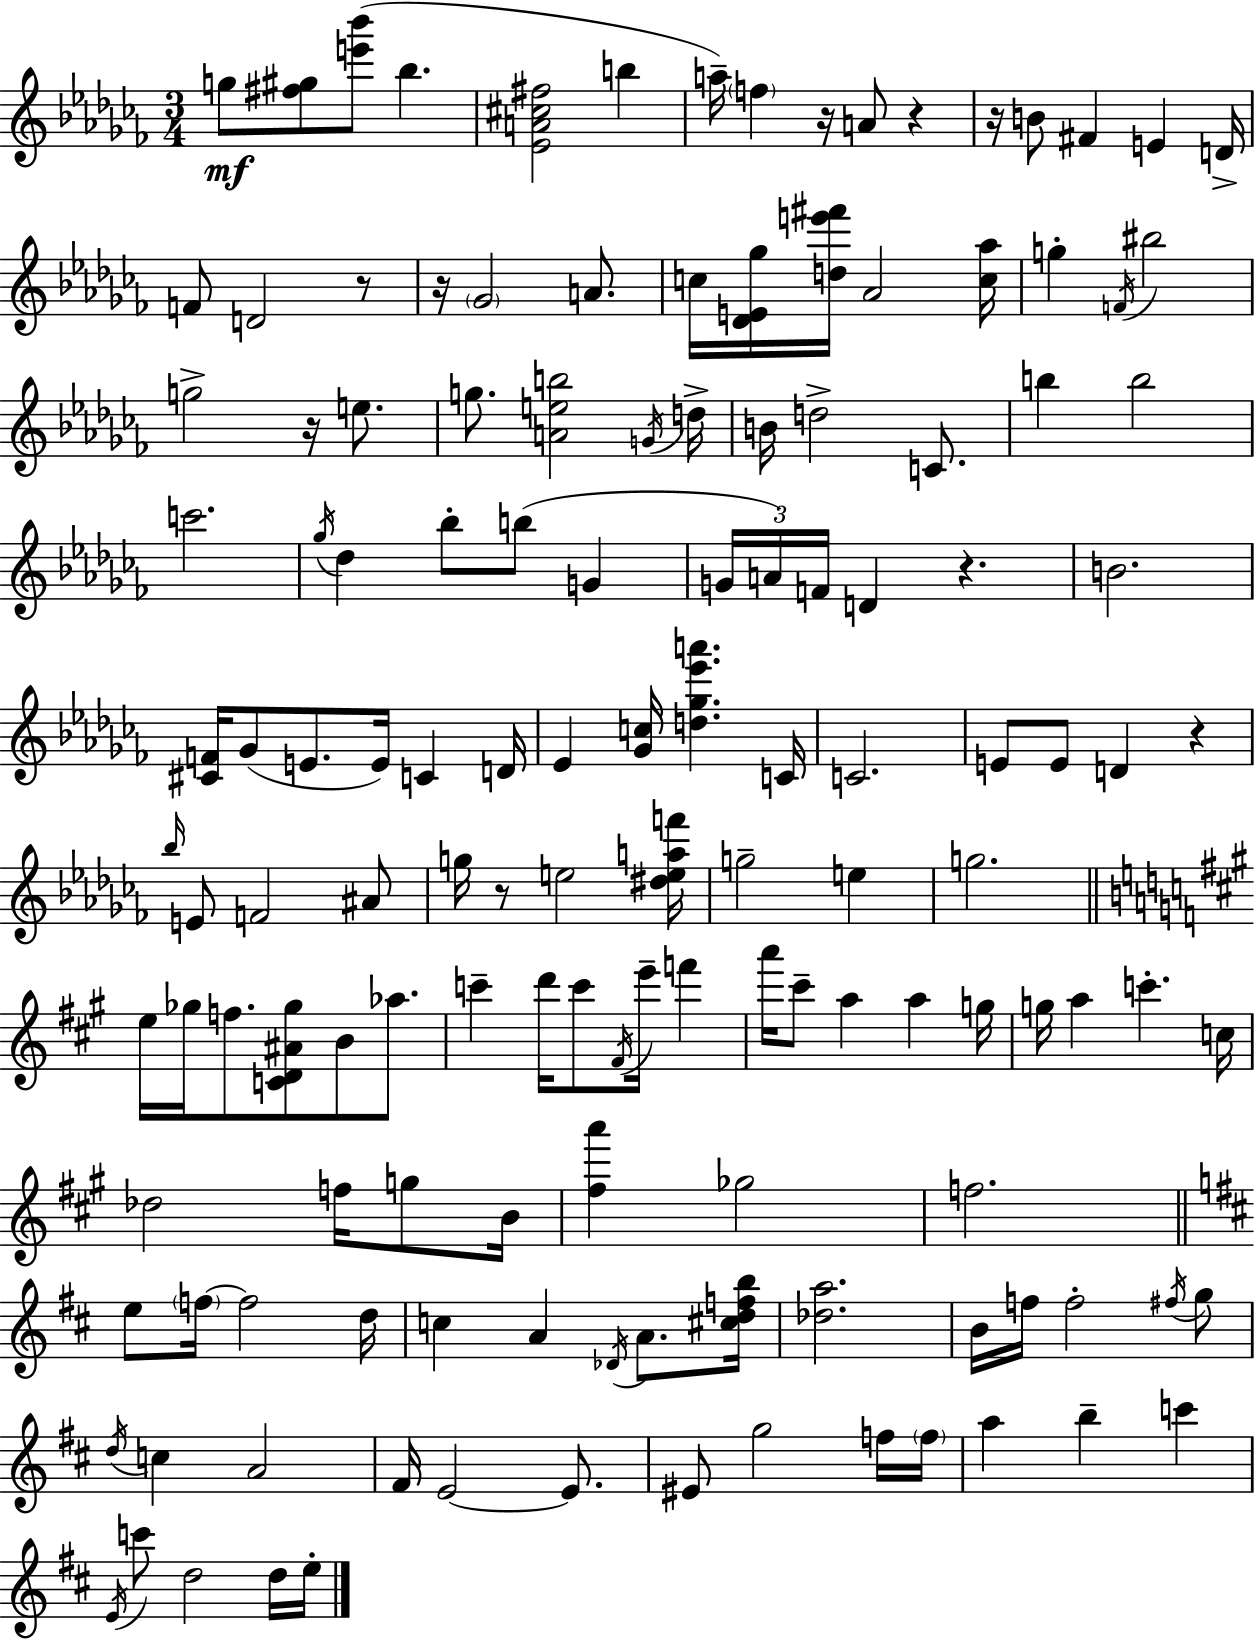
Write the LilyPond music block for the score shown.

{
  \clef treble
  \numericTimeSignature
  \time 3/4
  \key aes \minor
  g''8\mf <fis'' gis''>8 <e''' bes'''>8( bes''4. | <ees' a' cis'' fis''>2 b''4 | a''16--) \parenthesize f''4 r16 a'8 r4 | r16 b'8 fis'4 e'4 d'16-> | \break f'8 d'2 r8 | r16 \parenthesize ges'2 a'8. | c''16 <des' e' ges''>16 <d'' e''' fis'''>16 aes'2 <c'' aes''>16 | g''4-. \acciaccatura { f'16 } bis''2 | \break g''2-> r16 e''8. | g''8. <a' e'' b''>2 \acciaccatura { g'16 } d''16-> | b'16 d''2-> c'8. | b''4 b''2 | \break c'''2. | \acciaccatura { ges''16 } des''4 bes''8-. b''8( g'4 | \tuplet 3/2 { g'16 a'16) f'16 } d'4 r4. | b'2. | \break <cis' f'>16 ges'8( e'8. e'16) c'4 d'16 | ees'4 <ges' c''>16 <d'' ges'' ees''' a'''>4. c'16 | c'2. | e'8 e'8 d'4 r4 | \break \grace { bes''16 } e'8 f'2 ais'8 | g''16 r8 e''2 <dis'' e'' a'' f'''>16 | g''2-- e''4 | g''2. | \break \bar "||" \break \key a \major e''16 ges''16 f''8. <c' d' ais' ges''>8 b'8 aes''8. | c'''4-- d'''16 c'''8 \acciaccatura { fis'16 } e'''16-- f'''4 | a'''16 cis'''8-- a''4 a''4 g''16 | g''16 a''4 c'''4.-. c''16 | \break des''2 f''16 g''8 b'16 | <fis'' a'''>4 ges''2 | f''2. | \bar "||" \break \key b \minor e''8 \parenthesize f''16~ f''2 d''16 | c''4 a'4 \acciaccatura { des'16 } a'8. <cis'' d'' f'' b''>16 | <des'' a''>2. | b'16 f''16 f''2-. \acciaccatura { fis''16 } g''8 | \break \acciaccatura { d''16 } c''4 a'2 | fis'16 e'2~ e'8. | eis'8 g''2 f''16 \parenthesize f''16 | a''4 b''4-- c'''4 | \break \acciaccatura { e'16 } c'''8 d''2 d''16 e''16-. | \bar "|."
}